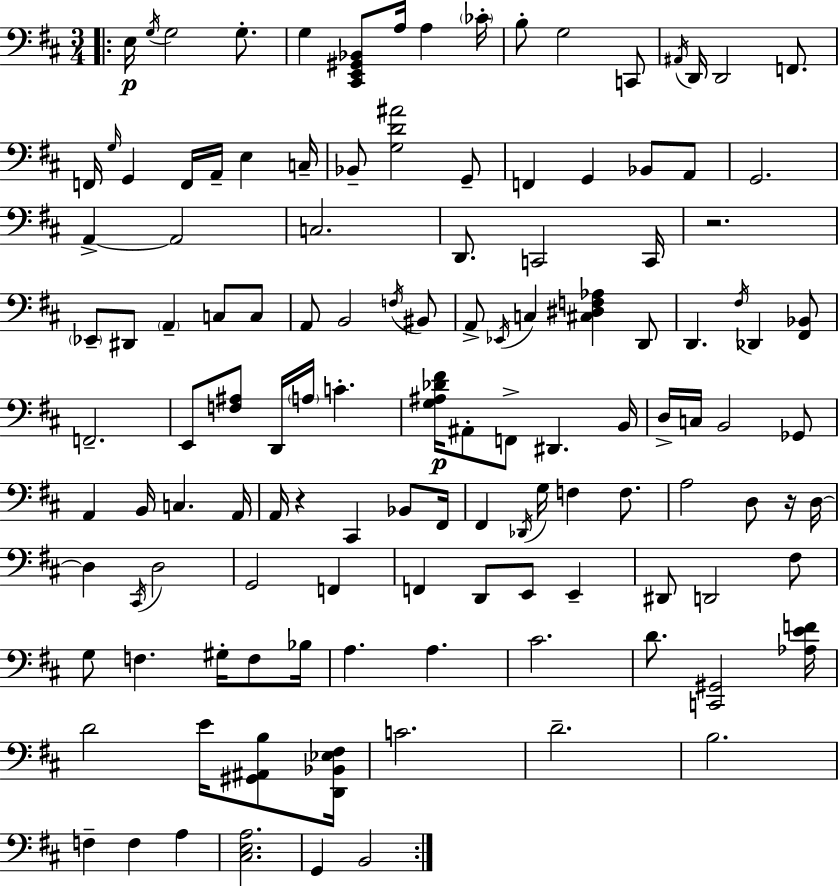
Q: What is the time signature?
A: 3/4